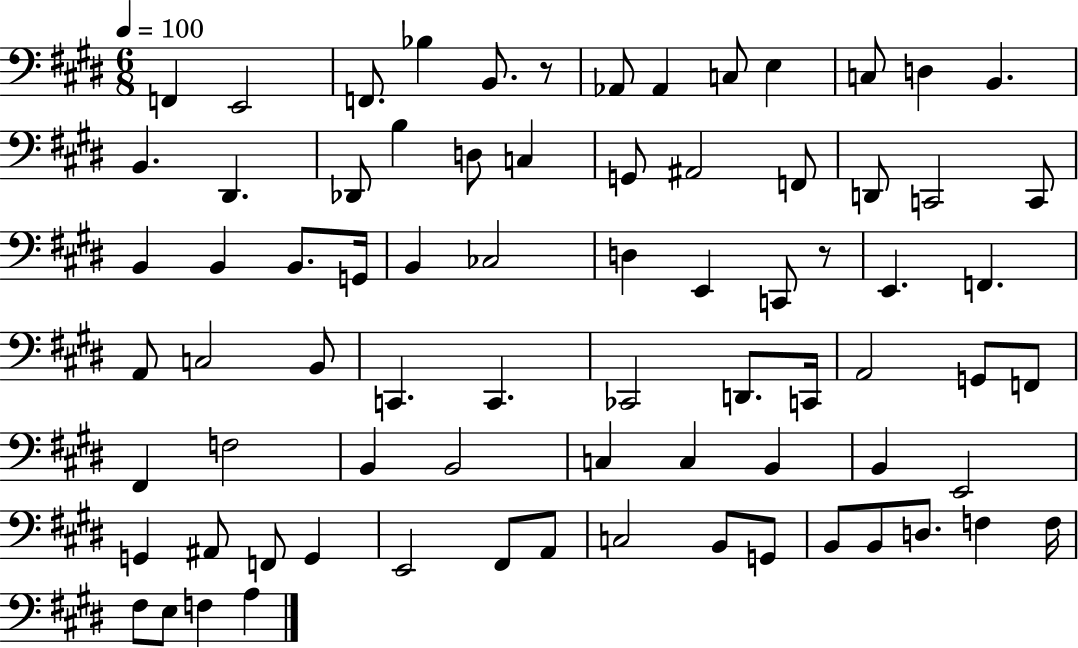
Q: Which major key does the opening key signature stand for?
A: E major